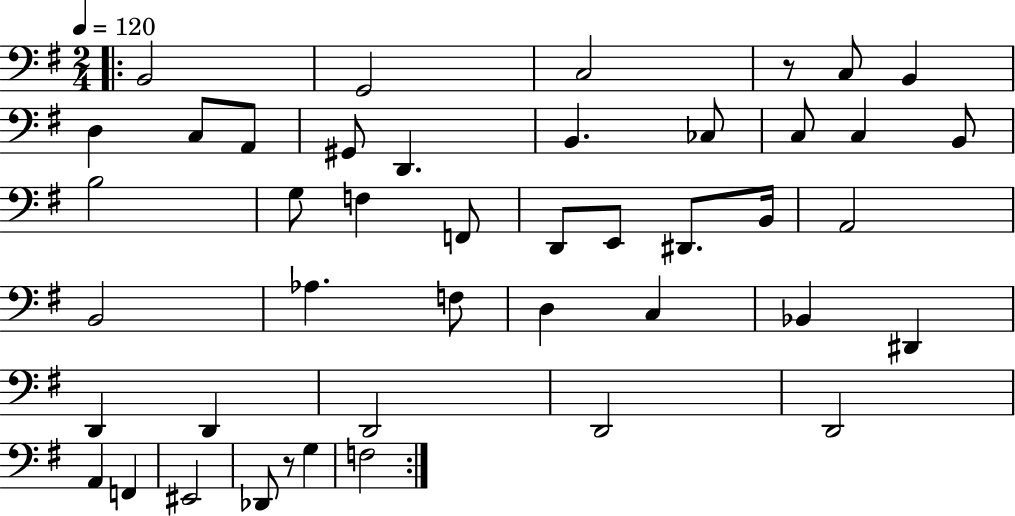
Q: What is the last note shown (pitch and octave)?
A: F3